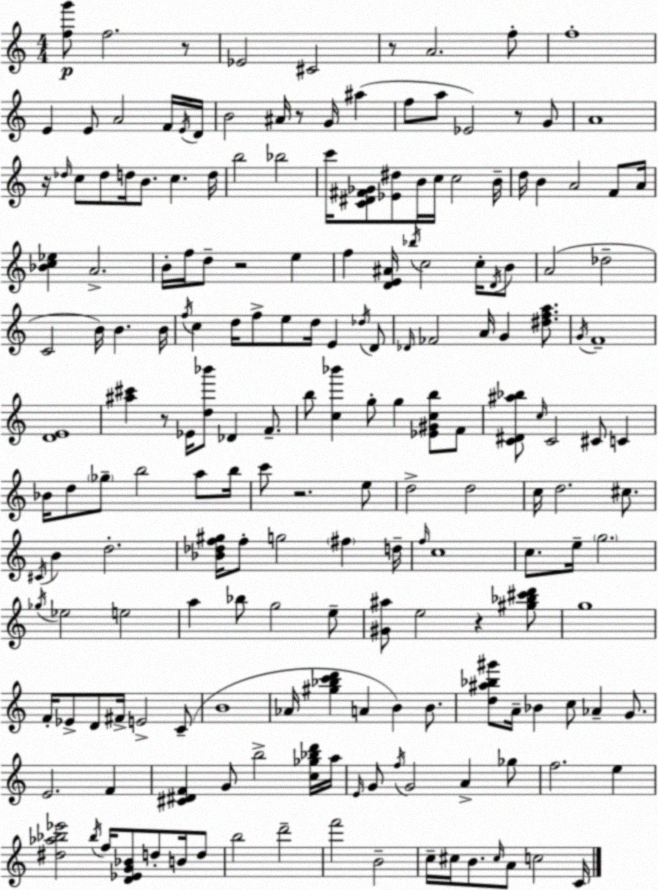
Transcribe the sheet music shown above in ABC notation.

X:1
T:
M:4/4
L:1/8
K:Am
!p![fg'] f6 z | _E4 ^C4 | z A6 .f | .f8 |
E2 E A4 F/2 {/E/2} D/2 | B4 ^A/2 z G/2 (^a2 | f a _E4) z G | A8 |
z/2 {_d/2} c _d =d/2 B3/2 c3 =d/2 | b4 _b4 | c'/2 [C^D^F_G] [_E^d] B/2 c/2 c4 !tenuto!B/2 | d/2 B2 A4 F A/2 |
[_Bc_e]2 !accent!A6 | .B/2 f/2 !tenuto!d z4 e2 | f2 [DE^A]/2 {/_b/2} c4 .c/2 {/D/2} =B | (A4 !tenuto!_d4 |
C4 B/2) B3 B/2 | {/f/2} c2 d/2 !accent!f e d/2 E2 {/_d/2} =D | {_D/2} _F4 A/2 G2 [^d=fa]3/2 | {/G/2} !tenuto!F8 |
[DE]8 | [^a^c']2 z _E/2 [d_b'] _D2 !tenuto!F3/2 | b [c_b']2 .g g2 [_E^Gc=b] F | [C^D^a_b] {c/2} C4 ^C =C2 |
_B/2 d !tenuto!_g =b4 a =b/2 | c' z6 e | !accent!d4 d4 | c/2 d6 ^c3/2 |
{/^C/2} B2 .d6 | [_B_df^g]/2 .f =g4 ^f2 !tenuto!=d/2 | {f/2} c8 | c3/2 !tenuto!e/2 g6 |
{/_g/2} _e4 =e4 | a2 _b g4 !tenuto!e | [^G^a] e4 z2 [^g_b^c'd'] | g8 |
.F/2 !accent!_E D !accent!^F/2 !accent!=E4 (!tenuto!C | B8 | _A/2 [^g_bc'd']2 =A2 =B2) =B3/2 | [d^a_b^g'] !tenuto!=A/2 _B2 c !tenuto!_A2 =G3/2 |
E6 F2 | [^C^DF]2 G !accent!b4 [=c_g_b=d']/2 a/2 | {E/2} G {/f/2} G4 !accent!A2 _g | f6 e2 |
[^d_a_b_e']4 {/_b/2} f/2 [=D_EG_B] .=d =B/2 =d | b4 !tenuto!d'4 | f'4 !tenuto!B4 | !tenuto!c/2 ^c/2 B3/2 {^c/2} A =c4 =C/2 |]